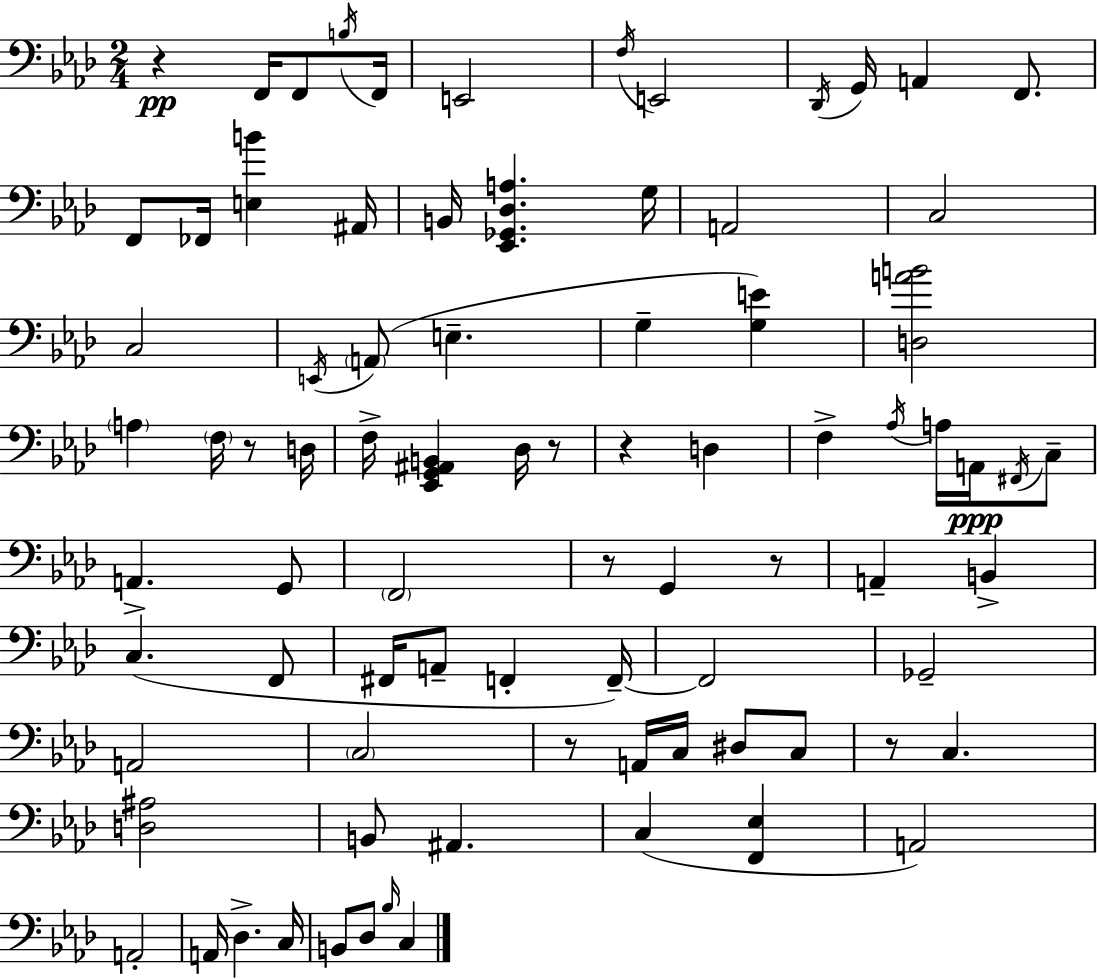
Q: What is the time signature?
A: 2/4